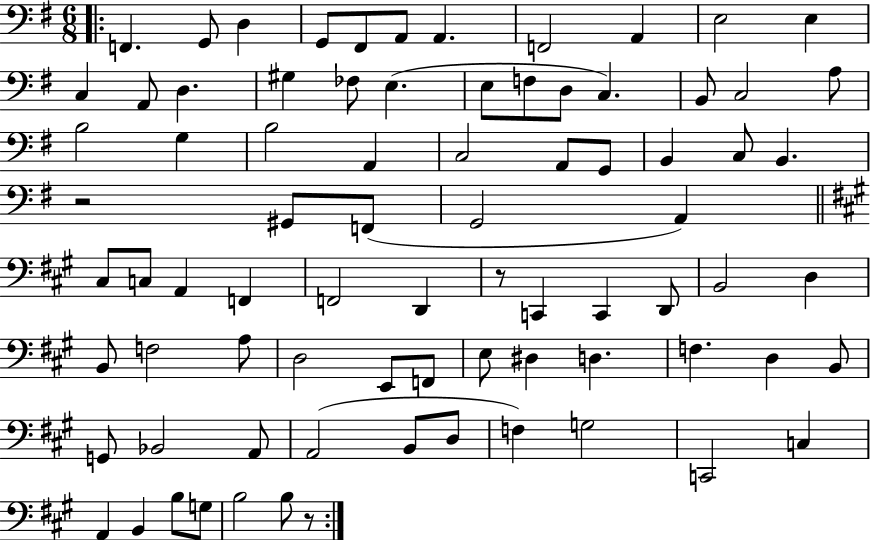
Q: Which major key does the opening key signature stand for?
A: G major